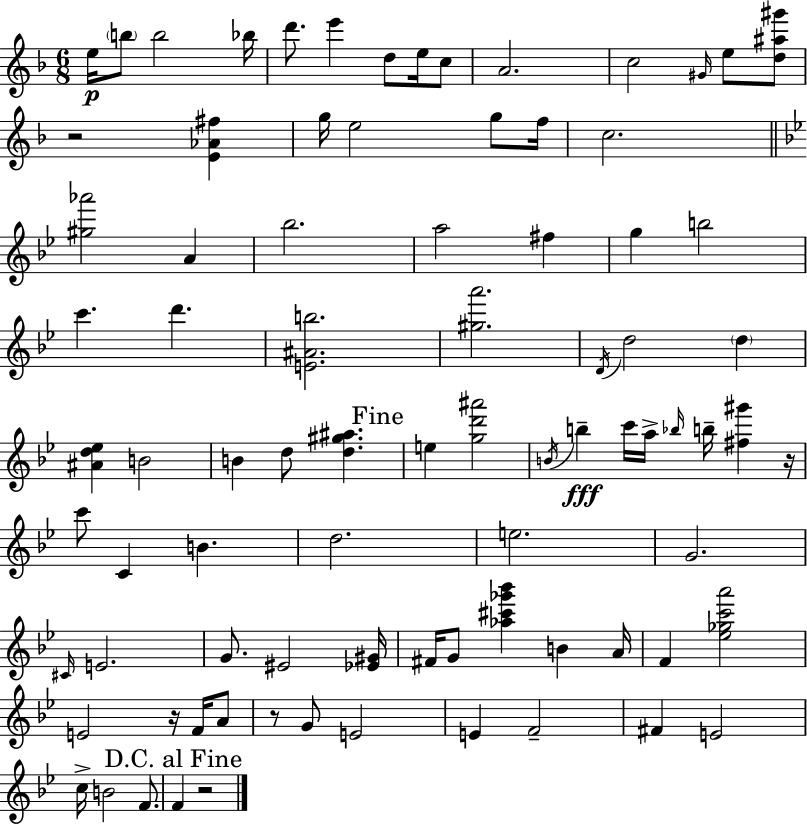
X:1
T:
M:6/8
L:1/8
K:Dm
!p!e/2 =b =b4 _b/2 | d'3/2 e'2 d e/2 c | A6 | c4 {^G/2} e [d^a^g'] |
z4 [E_A^f]2 | g/2 e4 g f/2 | c6 ||
K:Bb
[^g_a']4 =A2 | b6 | a4 ^f2 | g2 =b4 |
c'3 d'3 | [=E^A=b]6 | [^ga']6 | {/D/2} d4 d2 |
[^Ade]2 =B4 | =B2 d [d^g^a]3 "^Fine"| =e2 [gd'^a']4 | {/=B/2} !fff!!tenuto!=b2 c'/2 !accent!a/2 {_b/2} !tenuto!=b/2 [^f^g']2 z/2 |
c' C2 =B3 | d6 | =e6 | G6 |
{^C/2} =E6 | G3/2 ^E4 [_E^G]/2 | ^F/2 G [_a^c'_g'b']2 =B2 =A/2 | F2 [e_gc'a']4 |
=E4 z/2 F/2 A | z G =E4 | =E2 !tenuto!F4 | ^F2 =E4 |
!accent!c/2 =B4 F3/2 | F2 z4 "^D.C. al Fine"|]